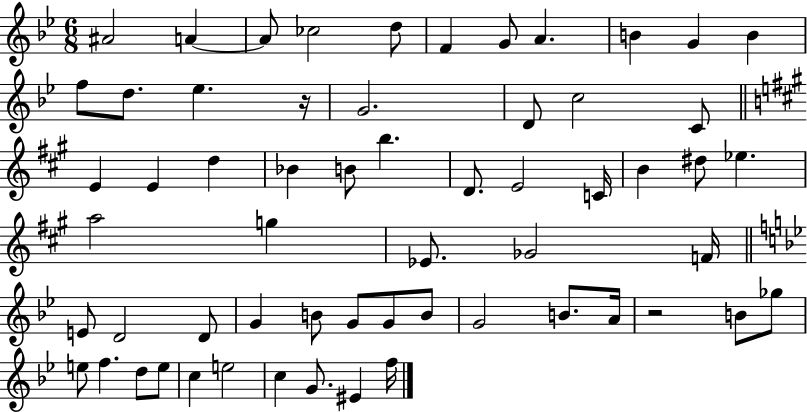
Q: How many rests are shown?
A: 2